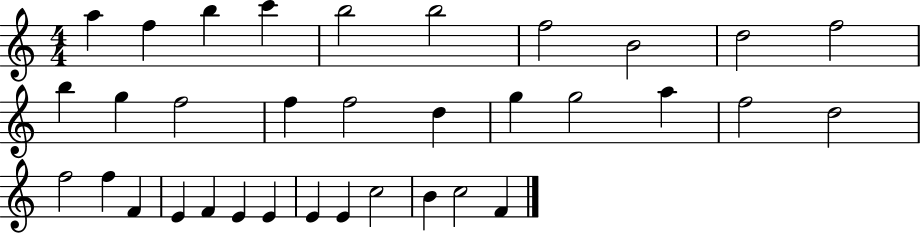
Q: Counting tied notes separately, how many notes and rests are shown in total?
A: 34